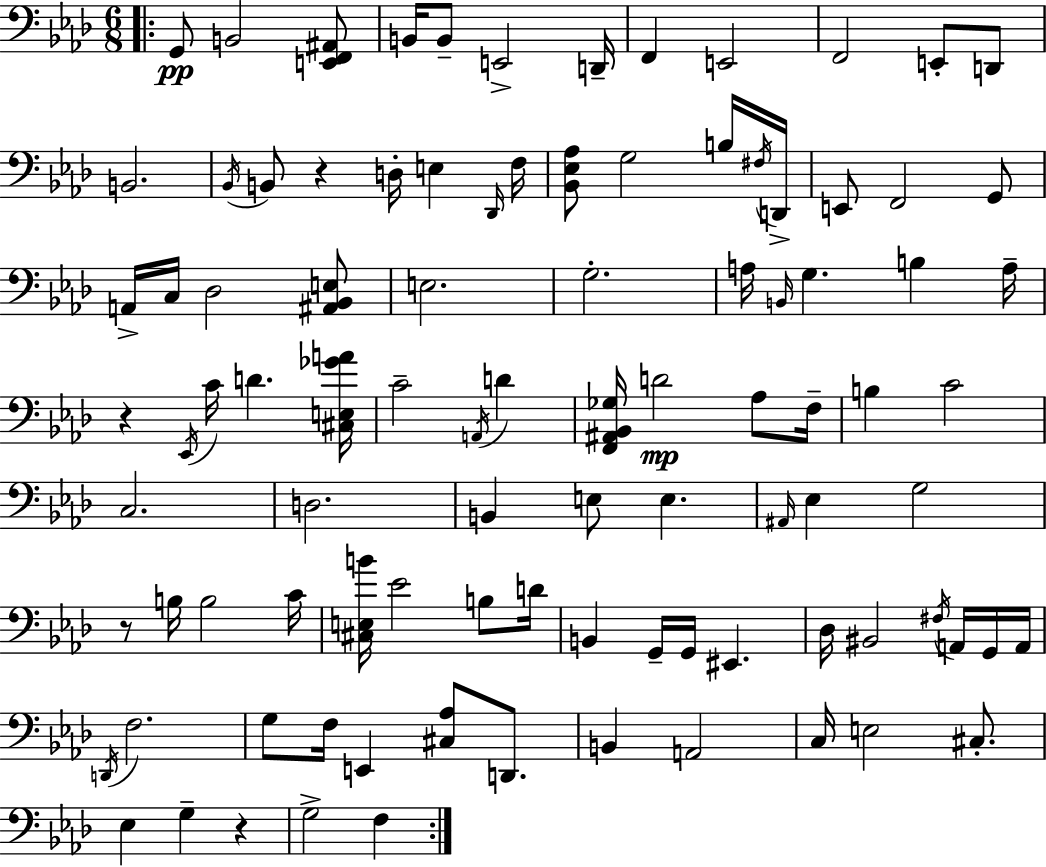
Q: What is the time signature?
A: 6/8